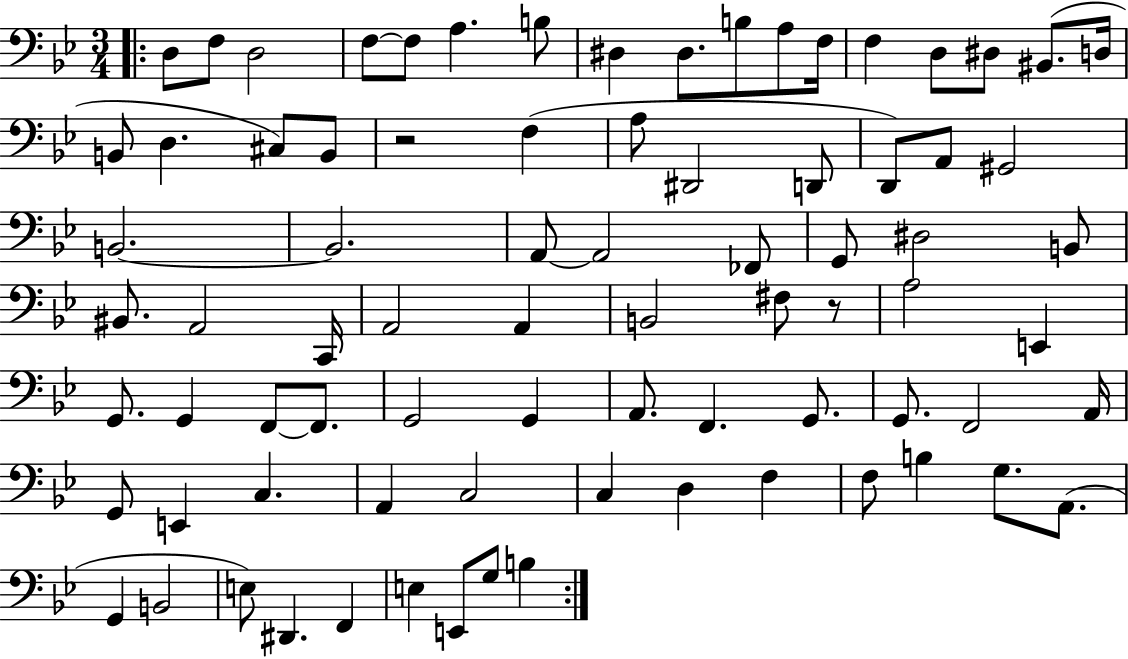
{
  \clef bass
  \numericTimeSignature
  \time 3/4
  \key bes \major
  \repeat volta 2 { \bar ".|:" d8 f8 d2 | f8~ f8 a4. b8 | dis4 dis8. b8 a8 f16 | f4 d8 dis8 bis,8.( d16 | \break b,8 d4. cis8) b,8 | r2 f4( | a8 dis,2 d,8 | d,8) a,8 gis,2 | \break b,2.~ | b,2. | a,8~ a,2 fes,8 | g,8 dis2 b,8 | \break bis,8. a,2 c,16 | a,2 a,4 | b,2 fis8 r8 | a2 e,4 | \break g,8. g,4 f,8~ f,8. | g,2 g,4 | a,8. f,4. g,8. | g,8. f,2 a,16 | \break g,8 e,4 c4. | a,4 c2 | c4 d4 f4 | f8 b4 g8. a,8.( | \break g,4 b,2 | e8) dis,4. f,4 | e4 e,8 g8 b4 | }
}